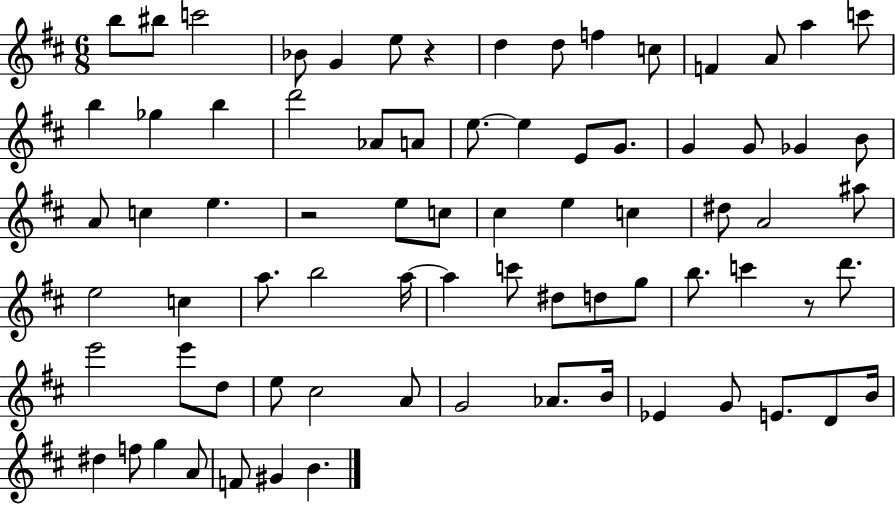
B5/e B#5/e C6/h Bb4/e G4/q E5/e R/q D5/q D5/e F5/q C5/e F4/q A4/e A5/q C6/e B5/q Gb5/q B5/q D6/h Ab4/e A4/e E5/e. E5/q E4/e G4/e. G4/q G4/e Gb4/q B4/e A4/e C5/q E5/q. R/h E5/e C5/e C#5/q E5/q C5/q D#5/e A4/h A#5/e E5/h C5/q A5/e. B5/h A5/s A5/q C6/e D#5/e D5/e G5/e B5/e. C6/q R/e D6/e. E6/h E6/e D5/e E5/e C#5/h A4/e G4/h Ab4/e. B4/s Eb4/q G4/e E4/e. D4/e B4/s D#5/q F5/e G5/q A4/e F4/e G#4/q B4/q.